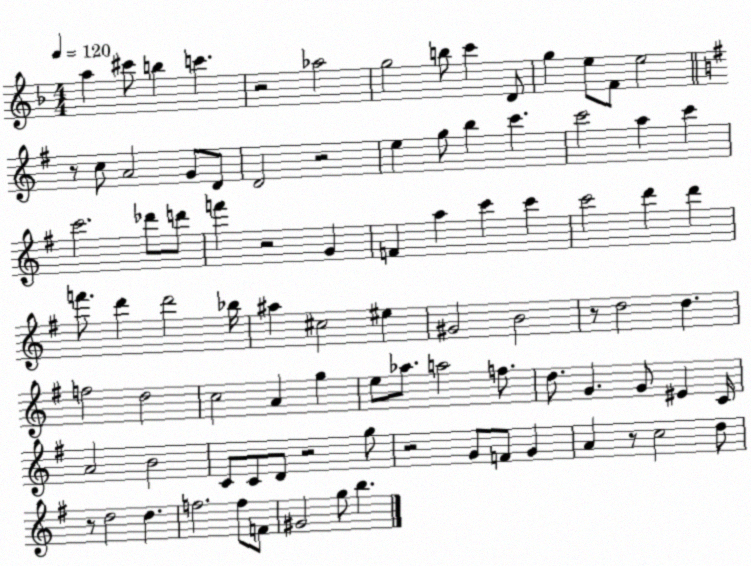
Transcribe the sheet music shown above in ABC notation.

X:1
T:
M:4/4
L:1/8
Q:1/4=120
K:F
a2 ^c' =b2 =c'3 | z4 _a4 | g4 =b c'2 D | g2 e F e4 ||
K:G
z c A4 G D | D4 z4 | e2 g b2 c'3 | c'4 a2 c'2 |
c'6 _d' =d' | =f'2 z4 G2 | =F2 a2 c'2 c'2 | c'4 d'2 d'2 |
=f'3/2 d'2 d'4 _b/2 | ^a2 ^c4 ^e2 | ^G4 B4 | z d4 d3 |
=f4 d4 | c4 A2 g2 | e _a3/2 =a4 =f3/2 | d3/2 G3 G ^E2 C/2 |
A4 B4 | C C D z4 g | z4 G =F G2 | A2 z c4 d |
z d4 d3 | =f6 =f =F | ^G4 =g b3 |]